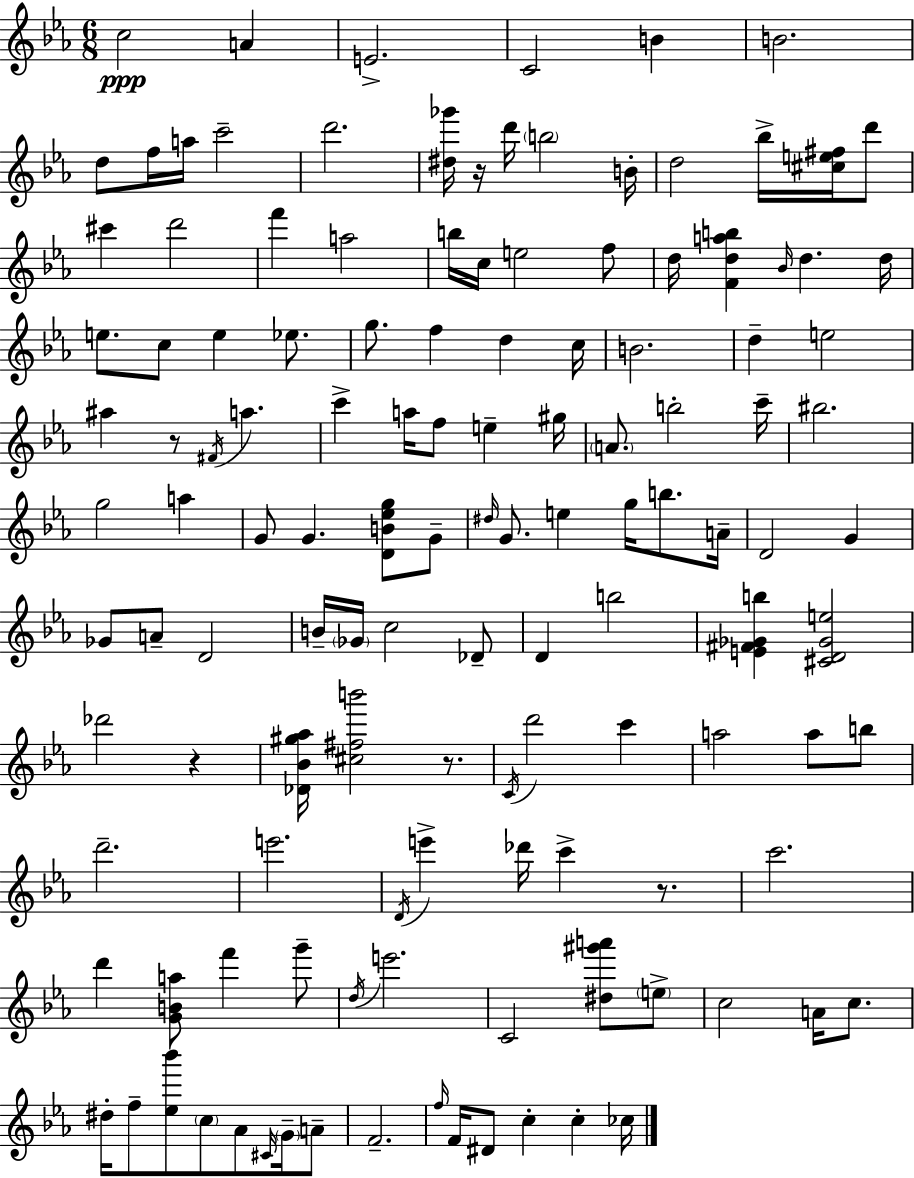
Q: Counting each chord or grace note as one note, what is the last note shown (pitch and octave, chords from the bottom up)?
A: Cb5